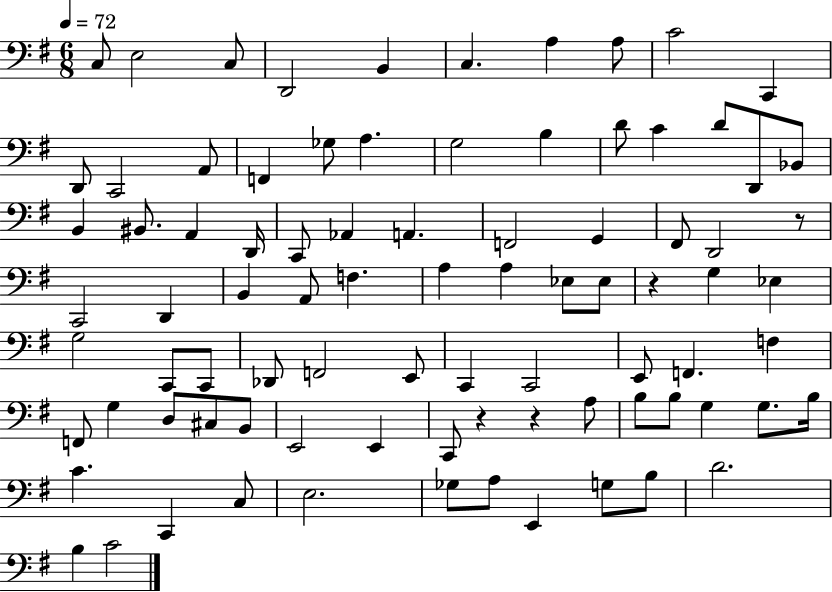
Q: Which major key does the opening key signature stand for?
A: G major